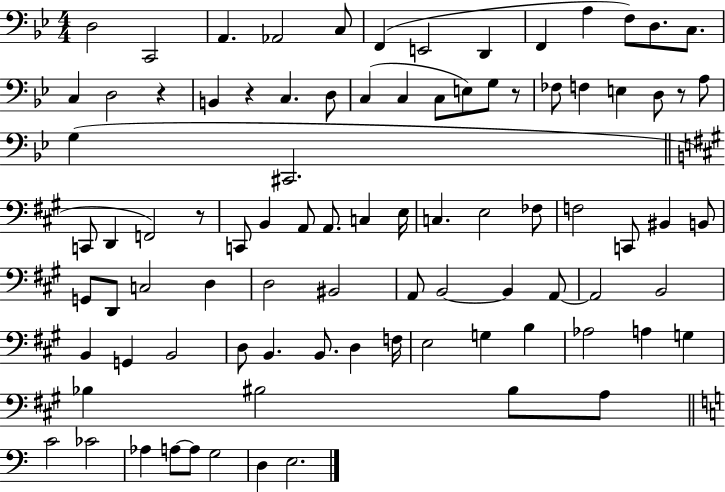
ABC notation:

X:1
T:
M:4/4
L:1/8
K:Bb clef=bass
D,4 C,,4 | A,,3 _A,,4 C, | (F,,2 =E,,4 D,,2 | F,,2 A,2 F,) D,3/2 C,3/2 |
C,2 D,4 z2 | =B,,2 z2 C,3 D, | (C,2 C,2 C, =E,) G, z | _F, =F,2 =E,2 D, z A, |
(G,2 ^C,,6 ||
K:A clef=bass
=C,, D,,2 =F,,4) z | =C,, B,,2 A,, A,,3/2 =C,2 E,/2 | =C,3 E,4 _F, | =F,4 =C,, ^B,,2 =B,, |
=G,, D,, =C,4 D,2 | D,4 ^B,,4 | A,, B,,4- B,,2 A,,- | A,,4 B,,4 |
B,,2 =G,,2 B,,4 | D, B,,3 B,,3/2 D,2 =F,/2 | E,4 =G,2 B,2 | _A,4 =A,2 =G,2 |
_B,2 ^B,4 ^B, A, ||
K:C clef=bass
C4 _C4 | _A,2 =A,- =A, G,4 | D,2 E,6 |]